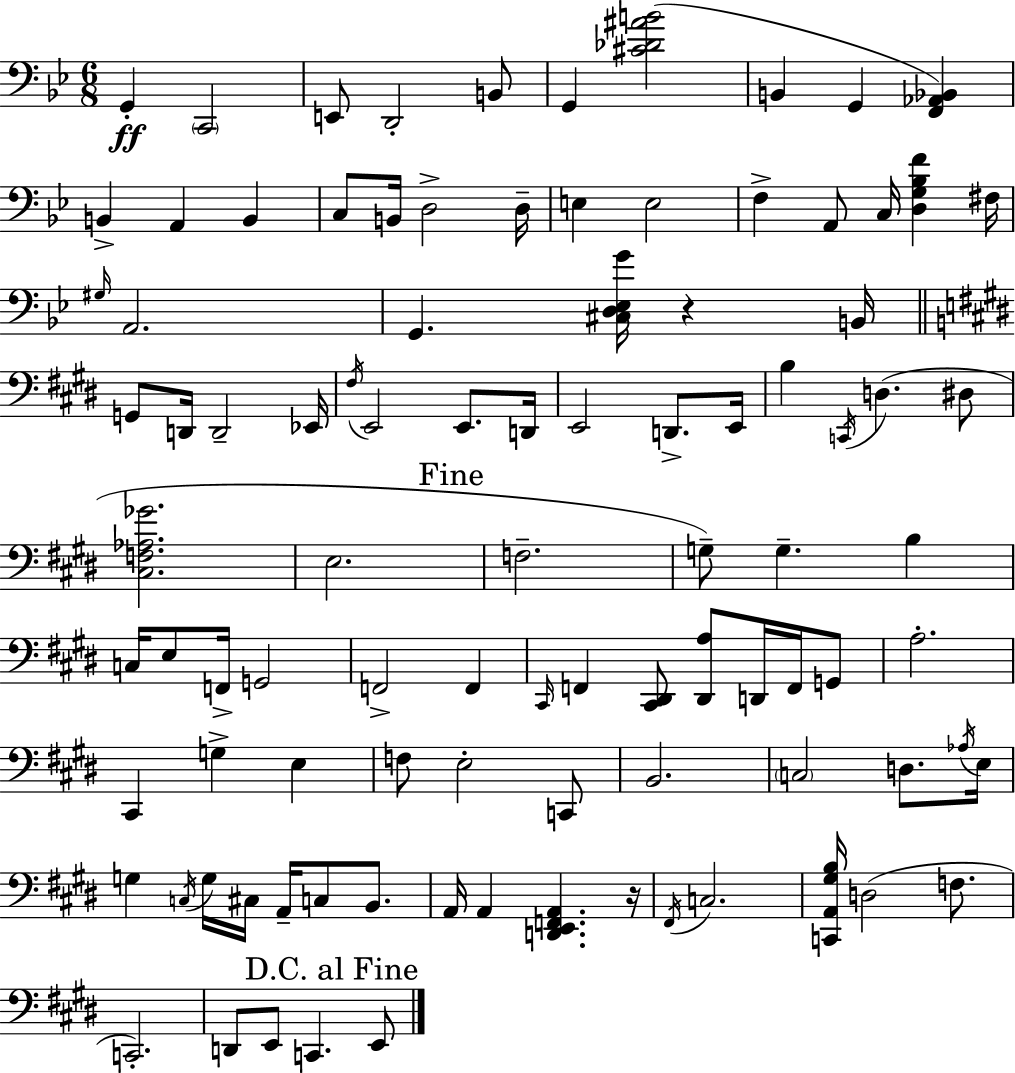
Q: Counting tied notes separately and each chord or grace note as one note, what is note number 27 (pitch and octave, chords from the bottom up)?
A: G2